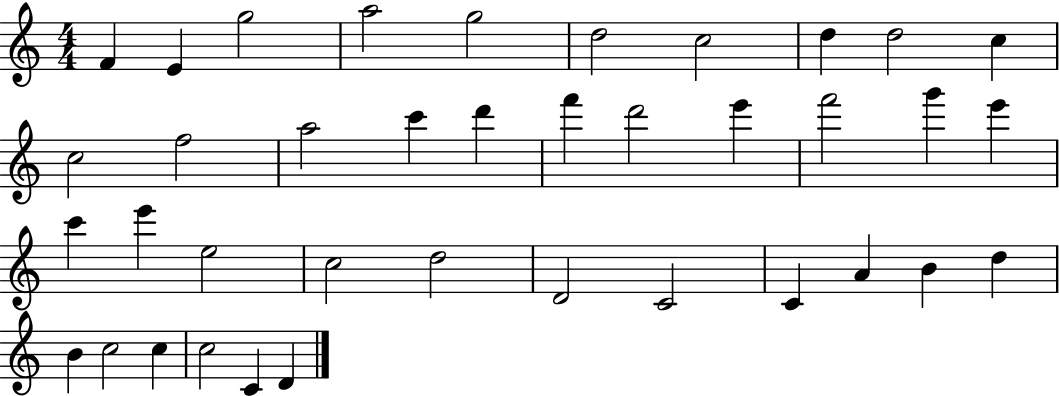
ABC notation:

X:1
T:
M:4/4
L:1/8
K:C
F2 E2 g4 | a4 g4 | d4 c4 | d2 d4 c2 |
c4 f4 | a4 c'2 d'2 | f'2 d'4 e'2 | f'4 g'2 e'2 |
c'2 e'2 e4 | c4 d4 | D4 C4 | C2 A2 B2 d2 |
B2 c4 c2 | c4 C2 D2 |]